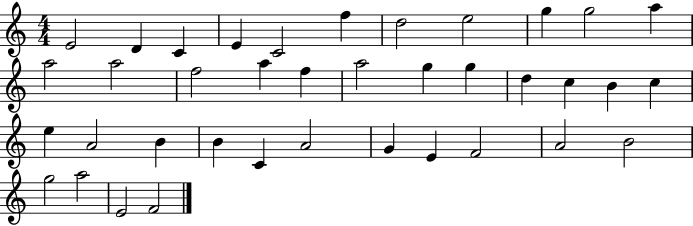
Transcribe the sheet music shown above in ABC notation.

X:1
T:
M:4/4
L:1/8
K:C
E4 D2 C2 | E2 C4 f2 | d4 e4 | g2 g4 a2 |
a4 a4 | f4 a2 f2 | a4 g2 g2 | d2 c2 B2 c2 |
e2 A4 B2 | B2 C2 A4 | G2 E2 F4 | A4 B4 |
g4 a4 | E4 F4 |]